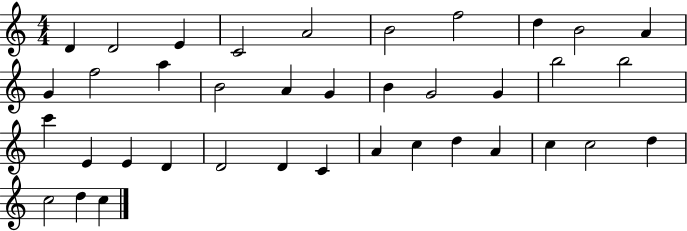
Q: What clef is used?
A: treble